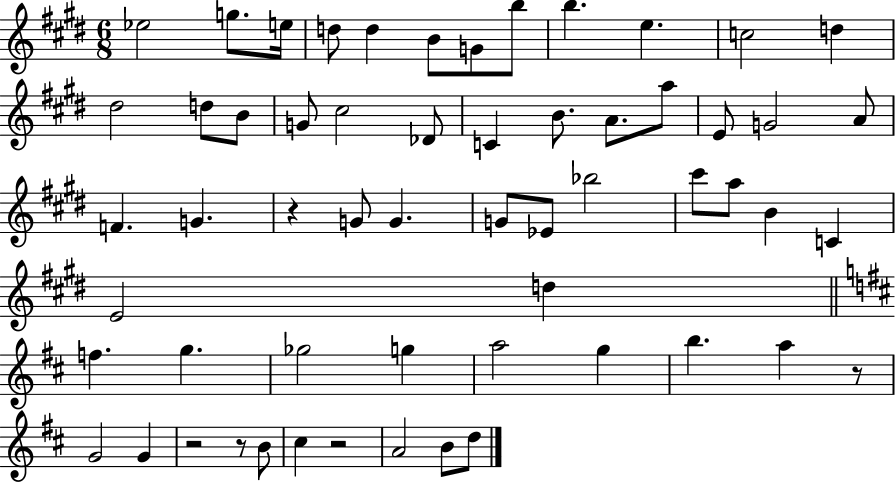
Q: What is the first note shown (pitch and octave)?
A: Eb5